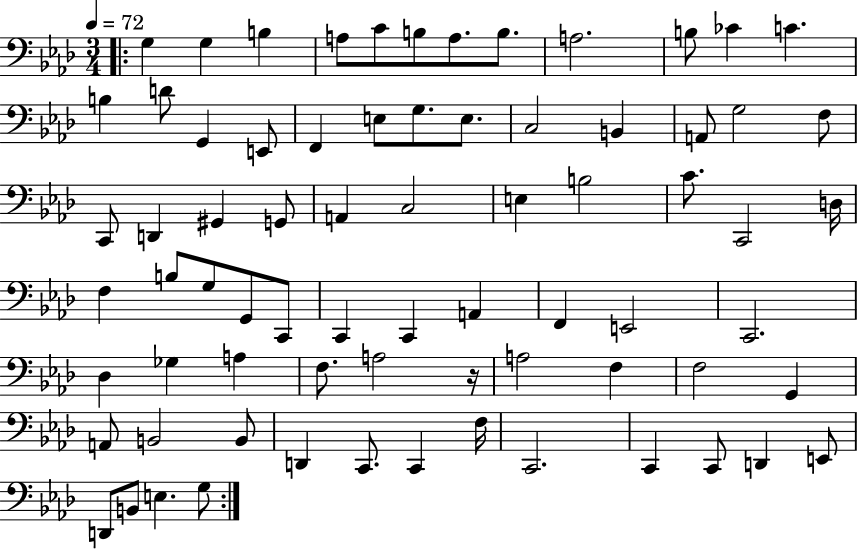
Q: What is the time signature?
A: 3/4